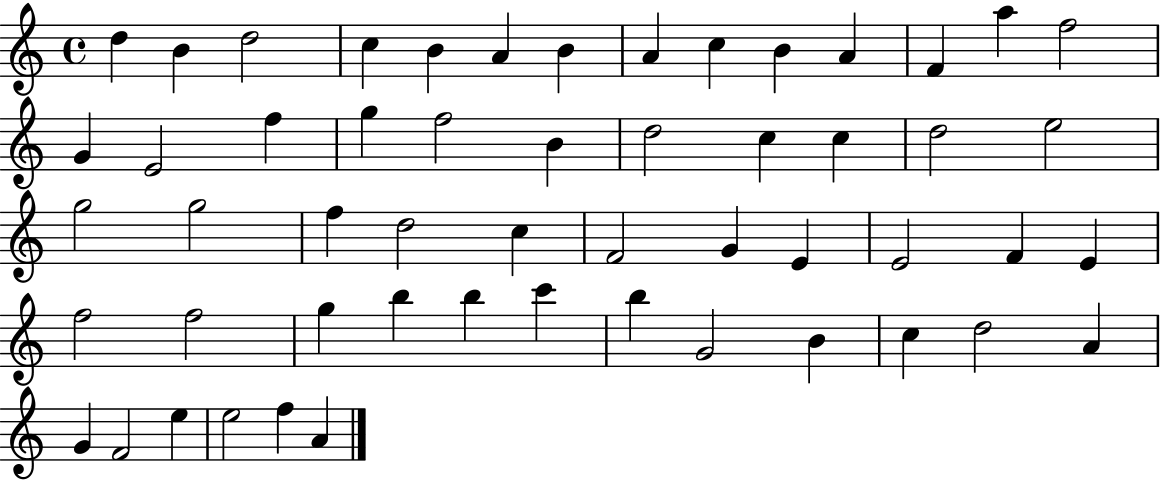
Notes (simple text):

D5/q B4/q D5/h C5/q B4/q A4/q B4/q A4/q C5/q B4/q A4/q F4/q A5/q F5/h G4/q E4/h F5/q G5/q F5/h B4/q D5/h C5/q C5/q D5/h E5/h G5/h G5/h F5/q D5/h C5/q F4/h G4/q E4/q E4/h F4/q E4/q F5/h F5/h G5/q B5/q B5/q C6/q B5/q G4/h B4/q C5/q D5/h A4/q G4/q F4/h E5/q E5/h F5/q A4/q